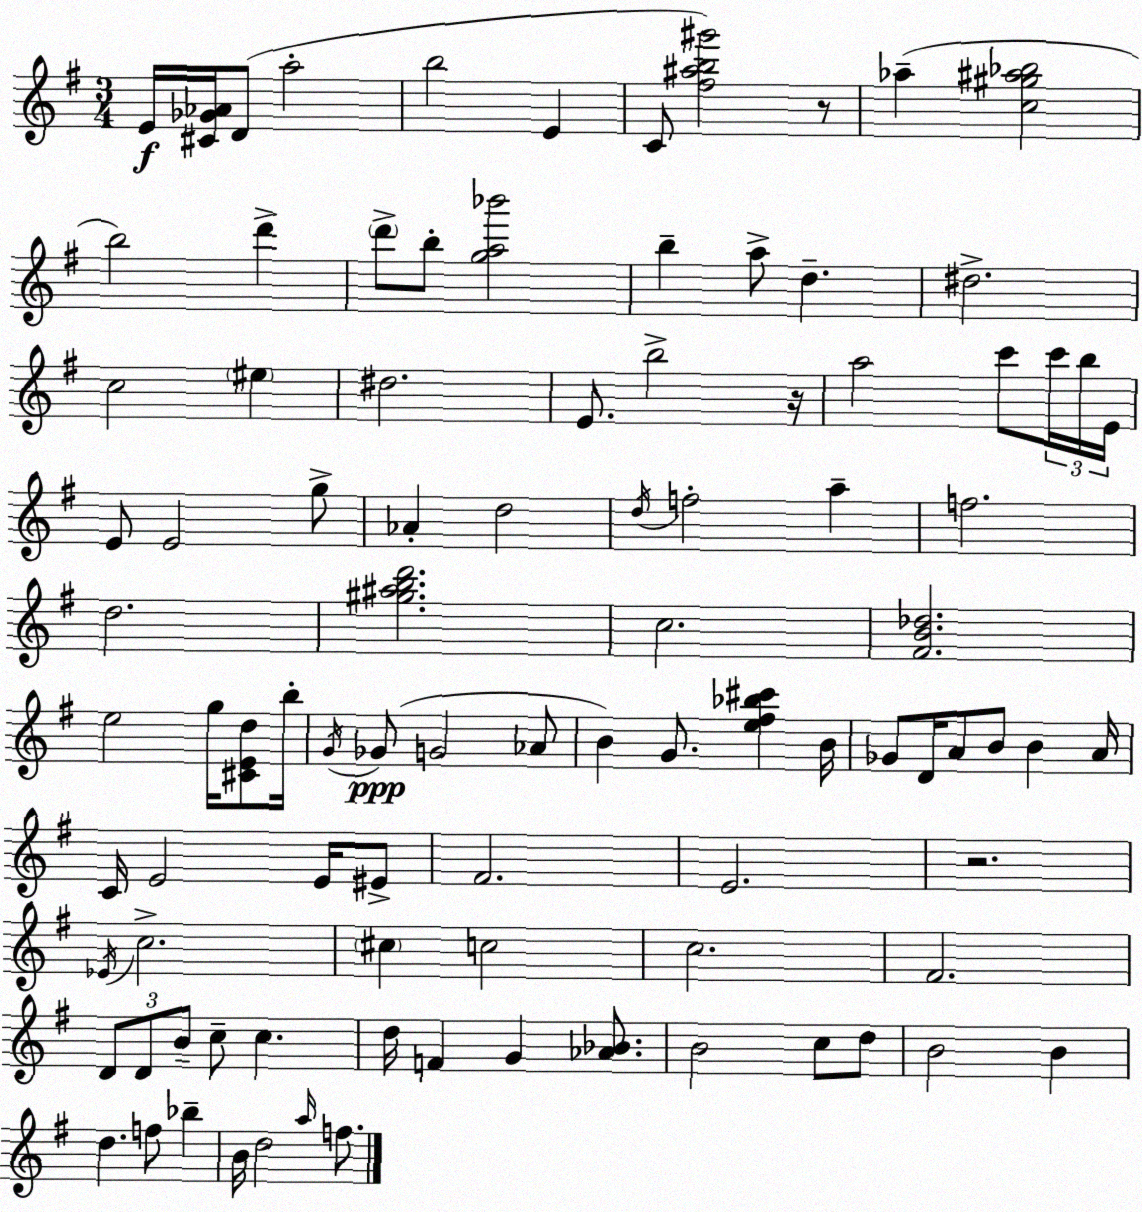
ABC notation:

X:1
T:
M:3/4
L:1/8
K:G
!f!E/2 [^C_G_A]/2 (D .=a4 | b4 E2 | C [f^ab^g']4) z | (!tenuto!_a2 [c^g^a_b]4 |
b4) !accent!d'2 | !accent!d' .b [ga_b']4 | !tenuto!b2 !accent!a !tenuto!d3 | !accent!^d6 |
c4 ^e2 | ^d6 | E3/2 !accent!b4 z/2 | a4 c' (3c'/2 b/2 E/2 |
E E4 !accent!g | ._A2 d4 | {/d/2} .=f4 !tenuto!a2 | =f6 |
d6 | [^g^abd']6 | c6 | [FB_d]6 |
e4 g/2 [^CEd] .b/2 | {/G/2} (!ppp!_G =G4 _A | B2) G3/2 [ef_b^c']2 =B/2 | _G D/2 A B B2 A/2 |
C/2 E4 E/2 !accent!^E | F6 | E6 | z6 |
{/_E/2} !accent!c6 | ^c2 =c4 | c6 | F6 |
(3D D !tenuto!B !tenuto!c c3 | d/2 =F2 G2 [_A_B]3/2 | B4 c d | B4 B2 |
d3 =f !tenuto!_b2 | B/2 d4 {a/2} =f3/2 |]